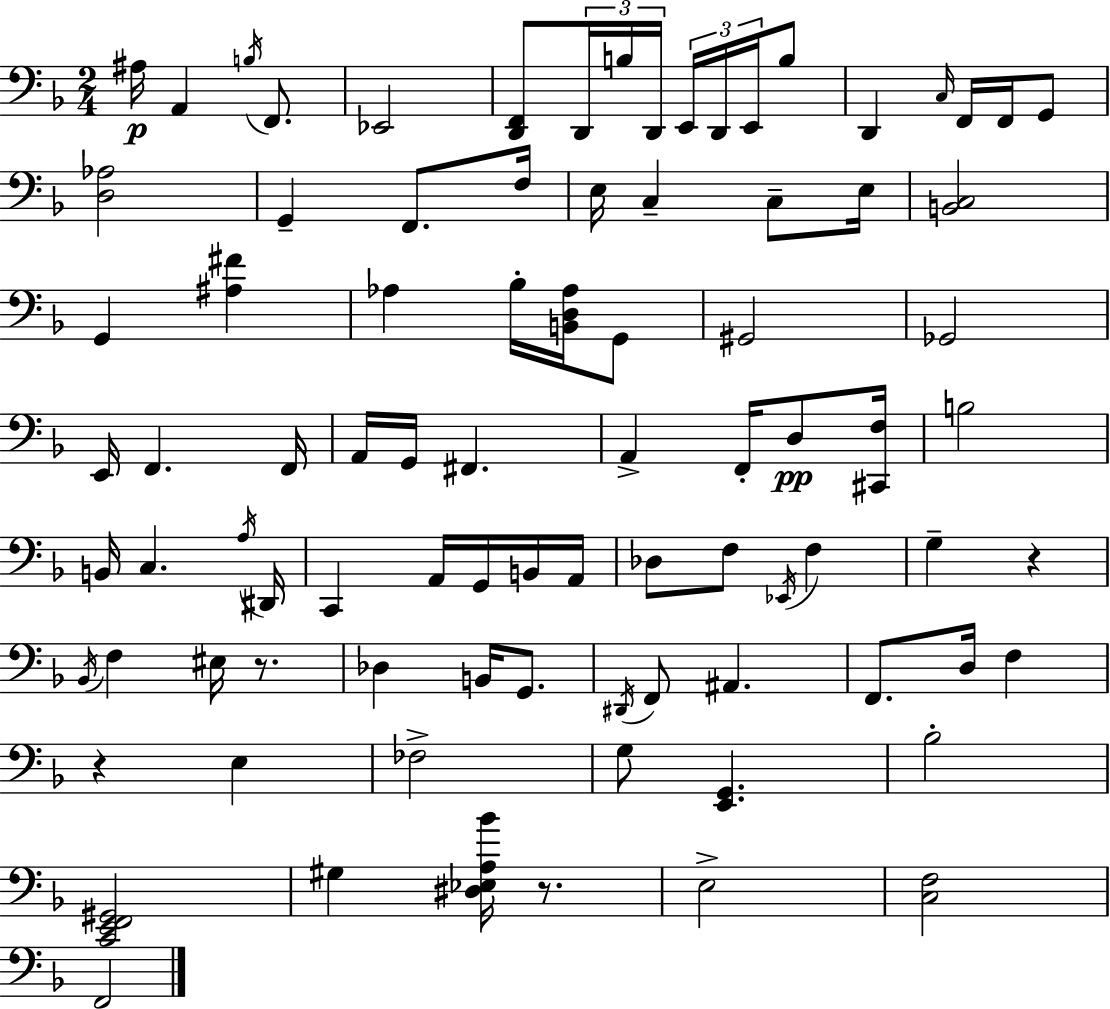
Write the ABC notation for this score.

X:1
T:
M:2/4
L:1/8
K:Dm clef=bass
!p!^A,/2 =A,,2 {/=B,/2} F,,3/2 | _E,,4 | [D,,F,,] (3D,,/2 =B,/2 D,,/2 (3E,,/2 D,,/2 E,,/2 =B, | D,,2 {C,/2} F,,/2 F,,/2 G,, |
[D,_A,]4 | !tenuto!G,,2 F,,3/2 F,/2 | E,/2 !tenuto!C,2 !tenuto!C, E,/2 | [=B,,C,]4 |
G,,2 [^A,^F]2 | _A,2 .B,/2 [=B,,D,_A,]/2 G,, | ^G,,4 | _G,,4 |
E,,/2 F,,3 F,,/2 | A,,/2 G,,/2 ^F,,3 | !accent!A,,2 .F,,/2 !pp!D, [^C,,F,]/2 | =B,4 |
=B,,/2 C,3 {/A,/2} ^D,,/2 | C,,2 A,,/2 G,,/2 =B,,/2 A,,/2 | _D, F, {/_E,,/2} F,2 | !tenuto!G,2 z2 |
{/B,,/2} F,2 ^E,/2 z3/2 | _D,2 =B,,/2 G,,3/2 | {/^D,,/2} F,, ^A,,3 | F,,3/2 D,/2 F,2 |
z2 E,2 | !accent!_F,4 | G, [E,,G,,]3 | .B,4 |
[C,,E,,F,,^G,,]4 | ^G,2 [^D,_E,A,B]/2 z3/2 | !accent!E,4 | [C,F,]4 |
F,,4 |]